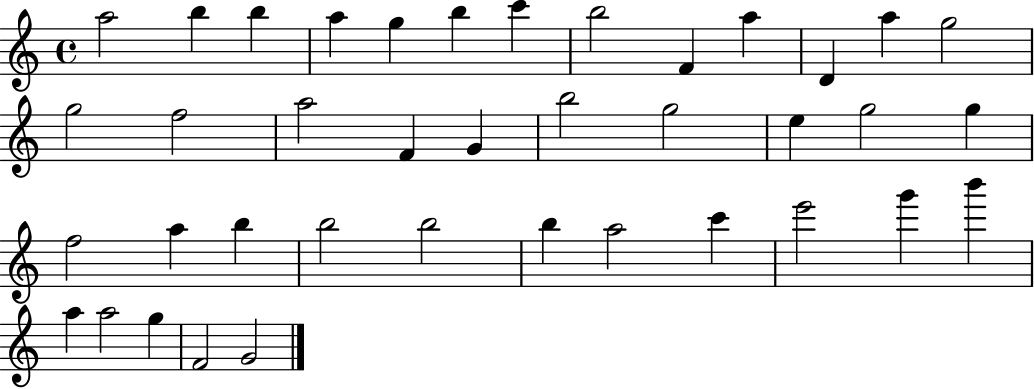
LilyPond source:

{
  \clef treble
  \time 4/4
  \defaultTimeSignature
  \key c \major
  a''2 b''4 b''4 | a''4 g''4 b''4 c'''4 | b''2 f'4 a''4 | d'4 a''4 g''2 | \break g''2 f''2 | a''2 f'4 g'4 | b''2 g''2 | e''4 g''2 g''4 | \break f''2 a''4 b''4 | b''2 b''2 | b''4 a''2 c'''4 | e'''2 g'''4 b'''4 | \break a''4 a''2 g''4 | f'2 g'2 | \bar "|."
}